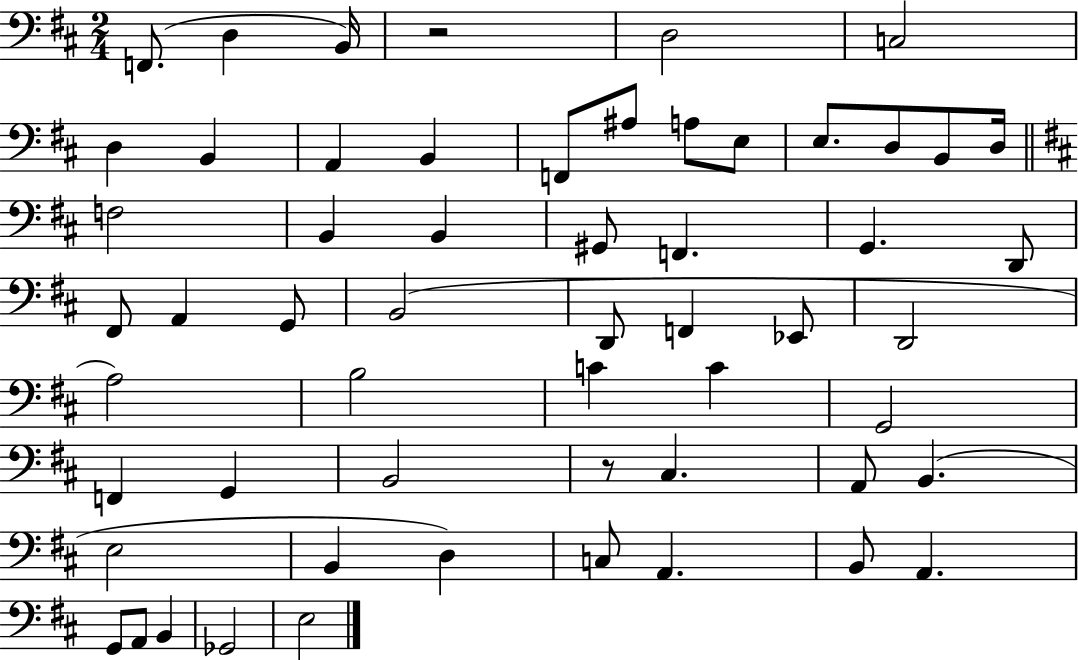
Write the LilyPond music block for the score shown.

{
  \clef bass
  \numericTimeSignature
  \time 2/4
  \key d \major
  f,8.( d4 b,16) | r2 | d2 | c2 | \break d4 b,4 | a,4 b,4 | f,8 ais8 a8 e8 | e8. d8 b,8 d16 | \break \bar "||" \break \key d \major f2 | b,4 b,4 | gis,8 f,4. | g,4. d,8 | \break fis,8 a,4 g,8 | b,2( | d,8 f,4 ees,8 | d,2 | \break a2) | b2 | c'4 c'4 | g,2 | \break f,4 g,4 | b,2 | r8 cis4. | a,8 b,4.( | \break e2 | b,4 d4) | c8 a,4. | b,8 a,4. | \break g,8 a,8 b,4 | ges,2 | e2 | \bar "|."
}